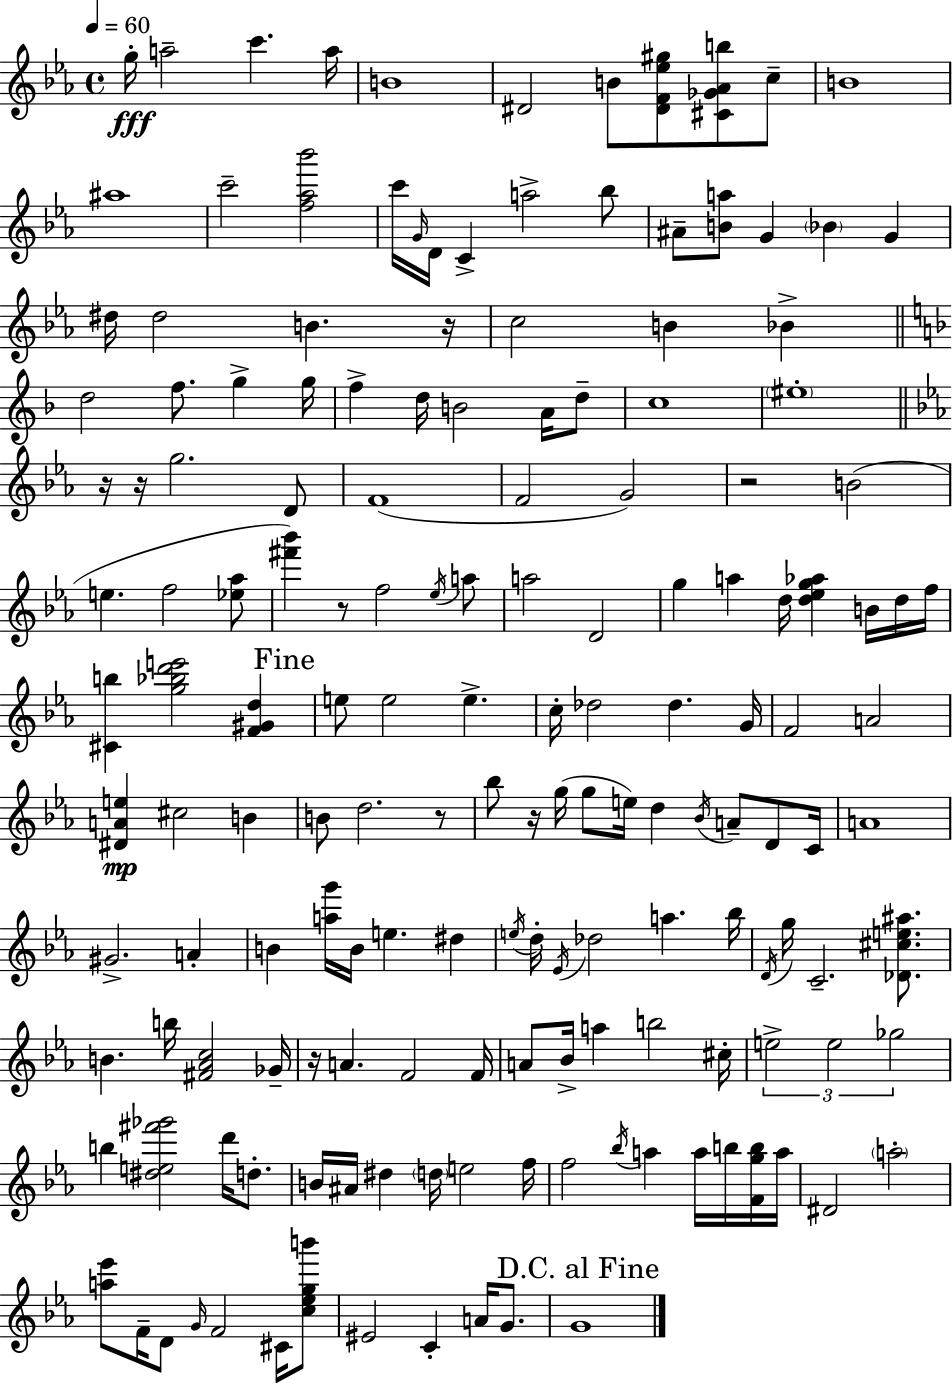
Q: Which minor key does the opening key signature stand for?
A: C minor